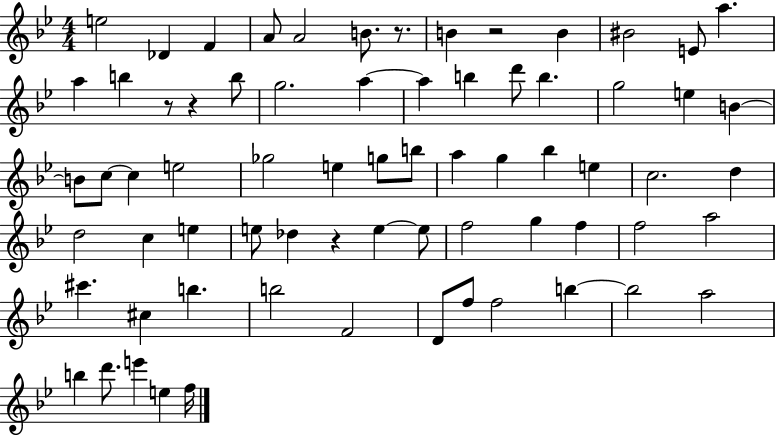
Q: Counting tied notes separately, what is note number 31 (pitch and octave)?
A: B5